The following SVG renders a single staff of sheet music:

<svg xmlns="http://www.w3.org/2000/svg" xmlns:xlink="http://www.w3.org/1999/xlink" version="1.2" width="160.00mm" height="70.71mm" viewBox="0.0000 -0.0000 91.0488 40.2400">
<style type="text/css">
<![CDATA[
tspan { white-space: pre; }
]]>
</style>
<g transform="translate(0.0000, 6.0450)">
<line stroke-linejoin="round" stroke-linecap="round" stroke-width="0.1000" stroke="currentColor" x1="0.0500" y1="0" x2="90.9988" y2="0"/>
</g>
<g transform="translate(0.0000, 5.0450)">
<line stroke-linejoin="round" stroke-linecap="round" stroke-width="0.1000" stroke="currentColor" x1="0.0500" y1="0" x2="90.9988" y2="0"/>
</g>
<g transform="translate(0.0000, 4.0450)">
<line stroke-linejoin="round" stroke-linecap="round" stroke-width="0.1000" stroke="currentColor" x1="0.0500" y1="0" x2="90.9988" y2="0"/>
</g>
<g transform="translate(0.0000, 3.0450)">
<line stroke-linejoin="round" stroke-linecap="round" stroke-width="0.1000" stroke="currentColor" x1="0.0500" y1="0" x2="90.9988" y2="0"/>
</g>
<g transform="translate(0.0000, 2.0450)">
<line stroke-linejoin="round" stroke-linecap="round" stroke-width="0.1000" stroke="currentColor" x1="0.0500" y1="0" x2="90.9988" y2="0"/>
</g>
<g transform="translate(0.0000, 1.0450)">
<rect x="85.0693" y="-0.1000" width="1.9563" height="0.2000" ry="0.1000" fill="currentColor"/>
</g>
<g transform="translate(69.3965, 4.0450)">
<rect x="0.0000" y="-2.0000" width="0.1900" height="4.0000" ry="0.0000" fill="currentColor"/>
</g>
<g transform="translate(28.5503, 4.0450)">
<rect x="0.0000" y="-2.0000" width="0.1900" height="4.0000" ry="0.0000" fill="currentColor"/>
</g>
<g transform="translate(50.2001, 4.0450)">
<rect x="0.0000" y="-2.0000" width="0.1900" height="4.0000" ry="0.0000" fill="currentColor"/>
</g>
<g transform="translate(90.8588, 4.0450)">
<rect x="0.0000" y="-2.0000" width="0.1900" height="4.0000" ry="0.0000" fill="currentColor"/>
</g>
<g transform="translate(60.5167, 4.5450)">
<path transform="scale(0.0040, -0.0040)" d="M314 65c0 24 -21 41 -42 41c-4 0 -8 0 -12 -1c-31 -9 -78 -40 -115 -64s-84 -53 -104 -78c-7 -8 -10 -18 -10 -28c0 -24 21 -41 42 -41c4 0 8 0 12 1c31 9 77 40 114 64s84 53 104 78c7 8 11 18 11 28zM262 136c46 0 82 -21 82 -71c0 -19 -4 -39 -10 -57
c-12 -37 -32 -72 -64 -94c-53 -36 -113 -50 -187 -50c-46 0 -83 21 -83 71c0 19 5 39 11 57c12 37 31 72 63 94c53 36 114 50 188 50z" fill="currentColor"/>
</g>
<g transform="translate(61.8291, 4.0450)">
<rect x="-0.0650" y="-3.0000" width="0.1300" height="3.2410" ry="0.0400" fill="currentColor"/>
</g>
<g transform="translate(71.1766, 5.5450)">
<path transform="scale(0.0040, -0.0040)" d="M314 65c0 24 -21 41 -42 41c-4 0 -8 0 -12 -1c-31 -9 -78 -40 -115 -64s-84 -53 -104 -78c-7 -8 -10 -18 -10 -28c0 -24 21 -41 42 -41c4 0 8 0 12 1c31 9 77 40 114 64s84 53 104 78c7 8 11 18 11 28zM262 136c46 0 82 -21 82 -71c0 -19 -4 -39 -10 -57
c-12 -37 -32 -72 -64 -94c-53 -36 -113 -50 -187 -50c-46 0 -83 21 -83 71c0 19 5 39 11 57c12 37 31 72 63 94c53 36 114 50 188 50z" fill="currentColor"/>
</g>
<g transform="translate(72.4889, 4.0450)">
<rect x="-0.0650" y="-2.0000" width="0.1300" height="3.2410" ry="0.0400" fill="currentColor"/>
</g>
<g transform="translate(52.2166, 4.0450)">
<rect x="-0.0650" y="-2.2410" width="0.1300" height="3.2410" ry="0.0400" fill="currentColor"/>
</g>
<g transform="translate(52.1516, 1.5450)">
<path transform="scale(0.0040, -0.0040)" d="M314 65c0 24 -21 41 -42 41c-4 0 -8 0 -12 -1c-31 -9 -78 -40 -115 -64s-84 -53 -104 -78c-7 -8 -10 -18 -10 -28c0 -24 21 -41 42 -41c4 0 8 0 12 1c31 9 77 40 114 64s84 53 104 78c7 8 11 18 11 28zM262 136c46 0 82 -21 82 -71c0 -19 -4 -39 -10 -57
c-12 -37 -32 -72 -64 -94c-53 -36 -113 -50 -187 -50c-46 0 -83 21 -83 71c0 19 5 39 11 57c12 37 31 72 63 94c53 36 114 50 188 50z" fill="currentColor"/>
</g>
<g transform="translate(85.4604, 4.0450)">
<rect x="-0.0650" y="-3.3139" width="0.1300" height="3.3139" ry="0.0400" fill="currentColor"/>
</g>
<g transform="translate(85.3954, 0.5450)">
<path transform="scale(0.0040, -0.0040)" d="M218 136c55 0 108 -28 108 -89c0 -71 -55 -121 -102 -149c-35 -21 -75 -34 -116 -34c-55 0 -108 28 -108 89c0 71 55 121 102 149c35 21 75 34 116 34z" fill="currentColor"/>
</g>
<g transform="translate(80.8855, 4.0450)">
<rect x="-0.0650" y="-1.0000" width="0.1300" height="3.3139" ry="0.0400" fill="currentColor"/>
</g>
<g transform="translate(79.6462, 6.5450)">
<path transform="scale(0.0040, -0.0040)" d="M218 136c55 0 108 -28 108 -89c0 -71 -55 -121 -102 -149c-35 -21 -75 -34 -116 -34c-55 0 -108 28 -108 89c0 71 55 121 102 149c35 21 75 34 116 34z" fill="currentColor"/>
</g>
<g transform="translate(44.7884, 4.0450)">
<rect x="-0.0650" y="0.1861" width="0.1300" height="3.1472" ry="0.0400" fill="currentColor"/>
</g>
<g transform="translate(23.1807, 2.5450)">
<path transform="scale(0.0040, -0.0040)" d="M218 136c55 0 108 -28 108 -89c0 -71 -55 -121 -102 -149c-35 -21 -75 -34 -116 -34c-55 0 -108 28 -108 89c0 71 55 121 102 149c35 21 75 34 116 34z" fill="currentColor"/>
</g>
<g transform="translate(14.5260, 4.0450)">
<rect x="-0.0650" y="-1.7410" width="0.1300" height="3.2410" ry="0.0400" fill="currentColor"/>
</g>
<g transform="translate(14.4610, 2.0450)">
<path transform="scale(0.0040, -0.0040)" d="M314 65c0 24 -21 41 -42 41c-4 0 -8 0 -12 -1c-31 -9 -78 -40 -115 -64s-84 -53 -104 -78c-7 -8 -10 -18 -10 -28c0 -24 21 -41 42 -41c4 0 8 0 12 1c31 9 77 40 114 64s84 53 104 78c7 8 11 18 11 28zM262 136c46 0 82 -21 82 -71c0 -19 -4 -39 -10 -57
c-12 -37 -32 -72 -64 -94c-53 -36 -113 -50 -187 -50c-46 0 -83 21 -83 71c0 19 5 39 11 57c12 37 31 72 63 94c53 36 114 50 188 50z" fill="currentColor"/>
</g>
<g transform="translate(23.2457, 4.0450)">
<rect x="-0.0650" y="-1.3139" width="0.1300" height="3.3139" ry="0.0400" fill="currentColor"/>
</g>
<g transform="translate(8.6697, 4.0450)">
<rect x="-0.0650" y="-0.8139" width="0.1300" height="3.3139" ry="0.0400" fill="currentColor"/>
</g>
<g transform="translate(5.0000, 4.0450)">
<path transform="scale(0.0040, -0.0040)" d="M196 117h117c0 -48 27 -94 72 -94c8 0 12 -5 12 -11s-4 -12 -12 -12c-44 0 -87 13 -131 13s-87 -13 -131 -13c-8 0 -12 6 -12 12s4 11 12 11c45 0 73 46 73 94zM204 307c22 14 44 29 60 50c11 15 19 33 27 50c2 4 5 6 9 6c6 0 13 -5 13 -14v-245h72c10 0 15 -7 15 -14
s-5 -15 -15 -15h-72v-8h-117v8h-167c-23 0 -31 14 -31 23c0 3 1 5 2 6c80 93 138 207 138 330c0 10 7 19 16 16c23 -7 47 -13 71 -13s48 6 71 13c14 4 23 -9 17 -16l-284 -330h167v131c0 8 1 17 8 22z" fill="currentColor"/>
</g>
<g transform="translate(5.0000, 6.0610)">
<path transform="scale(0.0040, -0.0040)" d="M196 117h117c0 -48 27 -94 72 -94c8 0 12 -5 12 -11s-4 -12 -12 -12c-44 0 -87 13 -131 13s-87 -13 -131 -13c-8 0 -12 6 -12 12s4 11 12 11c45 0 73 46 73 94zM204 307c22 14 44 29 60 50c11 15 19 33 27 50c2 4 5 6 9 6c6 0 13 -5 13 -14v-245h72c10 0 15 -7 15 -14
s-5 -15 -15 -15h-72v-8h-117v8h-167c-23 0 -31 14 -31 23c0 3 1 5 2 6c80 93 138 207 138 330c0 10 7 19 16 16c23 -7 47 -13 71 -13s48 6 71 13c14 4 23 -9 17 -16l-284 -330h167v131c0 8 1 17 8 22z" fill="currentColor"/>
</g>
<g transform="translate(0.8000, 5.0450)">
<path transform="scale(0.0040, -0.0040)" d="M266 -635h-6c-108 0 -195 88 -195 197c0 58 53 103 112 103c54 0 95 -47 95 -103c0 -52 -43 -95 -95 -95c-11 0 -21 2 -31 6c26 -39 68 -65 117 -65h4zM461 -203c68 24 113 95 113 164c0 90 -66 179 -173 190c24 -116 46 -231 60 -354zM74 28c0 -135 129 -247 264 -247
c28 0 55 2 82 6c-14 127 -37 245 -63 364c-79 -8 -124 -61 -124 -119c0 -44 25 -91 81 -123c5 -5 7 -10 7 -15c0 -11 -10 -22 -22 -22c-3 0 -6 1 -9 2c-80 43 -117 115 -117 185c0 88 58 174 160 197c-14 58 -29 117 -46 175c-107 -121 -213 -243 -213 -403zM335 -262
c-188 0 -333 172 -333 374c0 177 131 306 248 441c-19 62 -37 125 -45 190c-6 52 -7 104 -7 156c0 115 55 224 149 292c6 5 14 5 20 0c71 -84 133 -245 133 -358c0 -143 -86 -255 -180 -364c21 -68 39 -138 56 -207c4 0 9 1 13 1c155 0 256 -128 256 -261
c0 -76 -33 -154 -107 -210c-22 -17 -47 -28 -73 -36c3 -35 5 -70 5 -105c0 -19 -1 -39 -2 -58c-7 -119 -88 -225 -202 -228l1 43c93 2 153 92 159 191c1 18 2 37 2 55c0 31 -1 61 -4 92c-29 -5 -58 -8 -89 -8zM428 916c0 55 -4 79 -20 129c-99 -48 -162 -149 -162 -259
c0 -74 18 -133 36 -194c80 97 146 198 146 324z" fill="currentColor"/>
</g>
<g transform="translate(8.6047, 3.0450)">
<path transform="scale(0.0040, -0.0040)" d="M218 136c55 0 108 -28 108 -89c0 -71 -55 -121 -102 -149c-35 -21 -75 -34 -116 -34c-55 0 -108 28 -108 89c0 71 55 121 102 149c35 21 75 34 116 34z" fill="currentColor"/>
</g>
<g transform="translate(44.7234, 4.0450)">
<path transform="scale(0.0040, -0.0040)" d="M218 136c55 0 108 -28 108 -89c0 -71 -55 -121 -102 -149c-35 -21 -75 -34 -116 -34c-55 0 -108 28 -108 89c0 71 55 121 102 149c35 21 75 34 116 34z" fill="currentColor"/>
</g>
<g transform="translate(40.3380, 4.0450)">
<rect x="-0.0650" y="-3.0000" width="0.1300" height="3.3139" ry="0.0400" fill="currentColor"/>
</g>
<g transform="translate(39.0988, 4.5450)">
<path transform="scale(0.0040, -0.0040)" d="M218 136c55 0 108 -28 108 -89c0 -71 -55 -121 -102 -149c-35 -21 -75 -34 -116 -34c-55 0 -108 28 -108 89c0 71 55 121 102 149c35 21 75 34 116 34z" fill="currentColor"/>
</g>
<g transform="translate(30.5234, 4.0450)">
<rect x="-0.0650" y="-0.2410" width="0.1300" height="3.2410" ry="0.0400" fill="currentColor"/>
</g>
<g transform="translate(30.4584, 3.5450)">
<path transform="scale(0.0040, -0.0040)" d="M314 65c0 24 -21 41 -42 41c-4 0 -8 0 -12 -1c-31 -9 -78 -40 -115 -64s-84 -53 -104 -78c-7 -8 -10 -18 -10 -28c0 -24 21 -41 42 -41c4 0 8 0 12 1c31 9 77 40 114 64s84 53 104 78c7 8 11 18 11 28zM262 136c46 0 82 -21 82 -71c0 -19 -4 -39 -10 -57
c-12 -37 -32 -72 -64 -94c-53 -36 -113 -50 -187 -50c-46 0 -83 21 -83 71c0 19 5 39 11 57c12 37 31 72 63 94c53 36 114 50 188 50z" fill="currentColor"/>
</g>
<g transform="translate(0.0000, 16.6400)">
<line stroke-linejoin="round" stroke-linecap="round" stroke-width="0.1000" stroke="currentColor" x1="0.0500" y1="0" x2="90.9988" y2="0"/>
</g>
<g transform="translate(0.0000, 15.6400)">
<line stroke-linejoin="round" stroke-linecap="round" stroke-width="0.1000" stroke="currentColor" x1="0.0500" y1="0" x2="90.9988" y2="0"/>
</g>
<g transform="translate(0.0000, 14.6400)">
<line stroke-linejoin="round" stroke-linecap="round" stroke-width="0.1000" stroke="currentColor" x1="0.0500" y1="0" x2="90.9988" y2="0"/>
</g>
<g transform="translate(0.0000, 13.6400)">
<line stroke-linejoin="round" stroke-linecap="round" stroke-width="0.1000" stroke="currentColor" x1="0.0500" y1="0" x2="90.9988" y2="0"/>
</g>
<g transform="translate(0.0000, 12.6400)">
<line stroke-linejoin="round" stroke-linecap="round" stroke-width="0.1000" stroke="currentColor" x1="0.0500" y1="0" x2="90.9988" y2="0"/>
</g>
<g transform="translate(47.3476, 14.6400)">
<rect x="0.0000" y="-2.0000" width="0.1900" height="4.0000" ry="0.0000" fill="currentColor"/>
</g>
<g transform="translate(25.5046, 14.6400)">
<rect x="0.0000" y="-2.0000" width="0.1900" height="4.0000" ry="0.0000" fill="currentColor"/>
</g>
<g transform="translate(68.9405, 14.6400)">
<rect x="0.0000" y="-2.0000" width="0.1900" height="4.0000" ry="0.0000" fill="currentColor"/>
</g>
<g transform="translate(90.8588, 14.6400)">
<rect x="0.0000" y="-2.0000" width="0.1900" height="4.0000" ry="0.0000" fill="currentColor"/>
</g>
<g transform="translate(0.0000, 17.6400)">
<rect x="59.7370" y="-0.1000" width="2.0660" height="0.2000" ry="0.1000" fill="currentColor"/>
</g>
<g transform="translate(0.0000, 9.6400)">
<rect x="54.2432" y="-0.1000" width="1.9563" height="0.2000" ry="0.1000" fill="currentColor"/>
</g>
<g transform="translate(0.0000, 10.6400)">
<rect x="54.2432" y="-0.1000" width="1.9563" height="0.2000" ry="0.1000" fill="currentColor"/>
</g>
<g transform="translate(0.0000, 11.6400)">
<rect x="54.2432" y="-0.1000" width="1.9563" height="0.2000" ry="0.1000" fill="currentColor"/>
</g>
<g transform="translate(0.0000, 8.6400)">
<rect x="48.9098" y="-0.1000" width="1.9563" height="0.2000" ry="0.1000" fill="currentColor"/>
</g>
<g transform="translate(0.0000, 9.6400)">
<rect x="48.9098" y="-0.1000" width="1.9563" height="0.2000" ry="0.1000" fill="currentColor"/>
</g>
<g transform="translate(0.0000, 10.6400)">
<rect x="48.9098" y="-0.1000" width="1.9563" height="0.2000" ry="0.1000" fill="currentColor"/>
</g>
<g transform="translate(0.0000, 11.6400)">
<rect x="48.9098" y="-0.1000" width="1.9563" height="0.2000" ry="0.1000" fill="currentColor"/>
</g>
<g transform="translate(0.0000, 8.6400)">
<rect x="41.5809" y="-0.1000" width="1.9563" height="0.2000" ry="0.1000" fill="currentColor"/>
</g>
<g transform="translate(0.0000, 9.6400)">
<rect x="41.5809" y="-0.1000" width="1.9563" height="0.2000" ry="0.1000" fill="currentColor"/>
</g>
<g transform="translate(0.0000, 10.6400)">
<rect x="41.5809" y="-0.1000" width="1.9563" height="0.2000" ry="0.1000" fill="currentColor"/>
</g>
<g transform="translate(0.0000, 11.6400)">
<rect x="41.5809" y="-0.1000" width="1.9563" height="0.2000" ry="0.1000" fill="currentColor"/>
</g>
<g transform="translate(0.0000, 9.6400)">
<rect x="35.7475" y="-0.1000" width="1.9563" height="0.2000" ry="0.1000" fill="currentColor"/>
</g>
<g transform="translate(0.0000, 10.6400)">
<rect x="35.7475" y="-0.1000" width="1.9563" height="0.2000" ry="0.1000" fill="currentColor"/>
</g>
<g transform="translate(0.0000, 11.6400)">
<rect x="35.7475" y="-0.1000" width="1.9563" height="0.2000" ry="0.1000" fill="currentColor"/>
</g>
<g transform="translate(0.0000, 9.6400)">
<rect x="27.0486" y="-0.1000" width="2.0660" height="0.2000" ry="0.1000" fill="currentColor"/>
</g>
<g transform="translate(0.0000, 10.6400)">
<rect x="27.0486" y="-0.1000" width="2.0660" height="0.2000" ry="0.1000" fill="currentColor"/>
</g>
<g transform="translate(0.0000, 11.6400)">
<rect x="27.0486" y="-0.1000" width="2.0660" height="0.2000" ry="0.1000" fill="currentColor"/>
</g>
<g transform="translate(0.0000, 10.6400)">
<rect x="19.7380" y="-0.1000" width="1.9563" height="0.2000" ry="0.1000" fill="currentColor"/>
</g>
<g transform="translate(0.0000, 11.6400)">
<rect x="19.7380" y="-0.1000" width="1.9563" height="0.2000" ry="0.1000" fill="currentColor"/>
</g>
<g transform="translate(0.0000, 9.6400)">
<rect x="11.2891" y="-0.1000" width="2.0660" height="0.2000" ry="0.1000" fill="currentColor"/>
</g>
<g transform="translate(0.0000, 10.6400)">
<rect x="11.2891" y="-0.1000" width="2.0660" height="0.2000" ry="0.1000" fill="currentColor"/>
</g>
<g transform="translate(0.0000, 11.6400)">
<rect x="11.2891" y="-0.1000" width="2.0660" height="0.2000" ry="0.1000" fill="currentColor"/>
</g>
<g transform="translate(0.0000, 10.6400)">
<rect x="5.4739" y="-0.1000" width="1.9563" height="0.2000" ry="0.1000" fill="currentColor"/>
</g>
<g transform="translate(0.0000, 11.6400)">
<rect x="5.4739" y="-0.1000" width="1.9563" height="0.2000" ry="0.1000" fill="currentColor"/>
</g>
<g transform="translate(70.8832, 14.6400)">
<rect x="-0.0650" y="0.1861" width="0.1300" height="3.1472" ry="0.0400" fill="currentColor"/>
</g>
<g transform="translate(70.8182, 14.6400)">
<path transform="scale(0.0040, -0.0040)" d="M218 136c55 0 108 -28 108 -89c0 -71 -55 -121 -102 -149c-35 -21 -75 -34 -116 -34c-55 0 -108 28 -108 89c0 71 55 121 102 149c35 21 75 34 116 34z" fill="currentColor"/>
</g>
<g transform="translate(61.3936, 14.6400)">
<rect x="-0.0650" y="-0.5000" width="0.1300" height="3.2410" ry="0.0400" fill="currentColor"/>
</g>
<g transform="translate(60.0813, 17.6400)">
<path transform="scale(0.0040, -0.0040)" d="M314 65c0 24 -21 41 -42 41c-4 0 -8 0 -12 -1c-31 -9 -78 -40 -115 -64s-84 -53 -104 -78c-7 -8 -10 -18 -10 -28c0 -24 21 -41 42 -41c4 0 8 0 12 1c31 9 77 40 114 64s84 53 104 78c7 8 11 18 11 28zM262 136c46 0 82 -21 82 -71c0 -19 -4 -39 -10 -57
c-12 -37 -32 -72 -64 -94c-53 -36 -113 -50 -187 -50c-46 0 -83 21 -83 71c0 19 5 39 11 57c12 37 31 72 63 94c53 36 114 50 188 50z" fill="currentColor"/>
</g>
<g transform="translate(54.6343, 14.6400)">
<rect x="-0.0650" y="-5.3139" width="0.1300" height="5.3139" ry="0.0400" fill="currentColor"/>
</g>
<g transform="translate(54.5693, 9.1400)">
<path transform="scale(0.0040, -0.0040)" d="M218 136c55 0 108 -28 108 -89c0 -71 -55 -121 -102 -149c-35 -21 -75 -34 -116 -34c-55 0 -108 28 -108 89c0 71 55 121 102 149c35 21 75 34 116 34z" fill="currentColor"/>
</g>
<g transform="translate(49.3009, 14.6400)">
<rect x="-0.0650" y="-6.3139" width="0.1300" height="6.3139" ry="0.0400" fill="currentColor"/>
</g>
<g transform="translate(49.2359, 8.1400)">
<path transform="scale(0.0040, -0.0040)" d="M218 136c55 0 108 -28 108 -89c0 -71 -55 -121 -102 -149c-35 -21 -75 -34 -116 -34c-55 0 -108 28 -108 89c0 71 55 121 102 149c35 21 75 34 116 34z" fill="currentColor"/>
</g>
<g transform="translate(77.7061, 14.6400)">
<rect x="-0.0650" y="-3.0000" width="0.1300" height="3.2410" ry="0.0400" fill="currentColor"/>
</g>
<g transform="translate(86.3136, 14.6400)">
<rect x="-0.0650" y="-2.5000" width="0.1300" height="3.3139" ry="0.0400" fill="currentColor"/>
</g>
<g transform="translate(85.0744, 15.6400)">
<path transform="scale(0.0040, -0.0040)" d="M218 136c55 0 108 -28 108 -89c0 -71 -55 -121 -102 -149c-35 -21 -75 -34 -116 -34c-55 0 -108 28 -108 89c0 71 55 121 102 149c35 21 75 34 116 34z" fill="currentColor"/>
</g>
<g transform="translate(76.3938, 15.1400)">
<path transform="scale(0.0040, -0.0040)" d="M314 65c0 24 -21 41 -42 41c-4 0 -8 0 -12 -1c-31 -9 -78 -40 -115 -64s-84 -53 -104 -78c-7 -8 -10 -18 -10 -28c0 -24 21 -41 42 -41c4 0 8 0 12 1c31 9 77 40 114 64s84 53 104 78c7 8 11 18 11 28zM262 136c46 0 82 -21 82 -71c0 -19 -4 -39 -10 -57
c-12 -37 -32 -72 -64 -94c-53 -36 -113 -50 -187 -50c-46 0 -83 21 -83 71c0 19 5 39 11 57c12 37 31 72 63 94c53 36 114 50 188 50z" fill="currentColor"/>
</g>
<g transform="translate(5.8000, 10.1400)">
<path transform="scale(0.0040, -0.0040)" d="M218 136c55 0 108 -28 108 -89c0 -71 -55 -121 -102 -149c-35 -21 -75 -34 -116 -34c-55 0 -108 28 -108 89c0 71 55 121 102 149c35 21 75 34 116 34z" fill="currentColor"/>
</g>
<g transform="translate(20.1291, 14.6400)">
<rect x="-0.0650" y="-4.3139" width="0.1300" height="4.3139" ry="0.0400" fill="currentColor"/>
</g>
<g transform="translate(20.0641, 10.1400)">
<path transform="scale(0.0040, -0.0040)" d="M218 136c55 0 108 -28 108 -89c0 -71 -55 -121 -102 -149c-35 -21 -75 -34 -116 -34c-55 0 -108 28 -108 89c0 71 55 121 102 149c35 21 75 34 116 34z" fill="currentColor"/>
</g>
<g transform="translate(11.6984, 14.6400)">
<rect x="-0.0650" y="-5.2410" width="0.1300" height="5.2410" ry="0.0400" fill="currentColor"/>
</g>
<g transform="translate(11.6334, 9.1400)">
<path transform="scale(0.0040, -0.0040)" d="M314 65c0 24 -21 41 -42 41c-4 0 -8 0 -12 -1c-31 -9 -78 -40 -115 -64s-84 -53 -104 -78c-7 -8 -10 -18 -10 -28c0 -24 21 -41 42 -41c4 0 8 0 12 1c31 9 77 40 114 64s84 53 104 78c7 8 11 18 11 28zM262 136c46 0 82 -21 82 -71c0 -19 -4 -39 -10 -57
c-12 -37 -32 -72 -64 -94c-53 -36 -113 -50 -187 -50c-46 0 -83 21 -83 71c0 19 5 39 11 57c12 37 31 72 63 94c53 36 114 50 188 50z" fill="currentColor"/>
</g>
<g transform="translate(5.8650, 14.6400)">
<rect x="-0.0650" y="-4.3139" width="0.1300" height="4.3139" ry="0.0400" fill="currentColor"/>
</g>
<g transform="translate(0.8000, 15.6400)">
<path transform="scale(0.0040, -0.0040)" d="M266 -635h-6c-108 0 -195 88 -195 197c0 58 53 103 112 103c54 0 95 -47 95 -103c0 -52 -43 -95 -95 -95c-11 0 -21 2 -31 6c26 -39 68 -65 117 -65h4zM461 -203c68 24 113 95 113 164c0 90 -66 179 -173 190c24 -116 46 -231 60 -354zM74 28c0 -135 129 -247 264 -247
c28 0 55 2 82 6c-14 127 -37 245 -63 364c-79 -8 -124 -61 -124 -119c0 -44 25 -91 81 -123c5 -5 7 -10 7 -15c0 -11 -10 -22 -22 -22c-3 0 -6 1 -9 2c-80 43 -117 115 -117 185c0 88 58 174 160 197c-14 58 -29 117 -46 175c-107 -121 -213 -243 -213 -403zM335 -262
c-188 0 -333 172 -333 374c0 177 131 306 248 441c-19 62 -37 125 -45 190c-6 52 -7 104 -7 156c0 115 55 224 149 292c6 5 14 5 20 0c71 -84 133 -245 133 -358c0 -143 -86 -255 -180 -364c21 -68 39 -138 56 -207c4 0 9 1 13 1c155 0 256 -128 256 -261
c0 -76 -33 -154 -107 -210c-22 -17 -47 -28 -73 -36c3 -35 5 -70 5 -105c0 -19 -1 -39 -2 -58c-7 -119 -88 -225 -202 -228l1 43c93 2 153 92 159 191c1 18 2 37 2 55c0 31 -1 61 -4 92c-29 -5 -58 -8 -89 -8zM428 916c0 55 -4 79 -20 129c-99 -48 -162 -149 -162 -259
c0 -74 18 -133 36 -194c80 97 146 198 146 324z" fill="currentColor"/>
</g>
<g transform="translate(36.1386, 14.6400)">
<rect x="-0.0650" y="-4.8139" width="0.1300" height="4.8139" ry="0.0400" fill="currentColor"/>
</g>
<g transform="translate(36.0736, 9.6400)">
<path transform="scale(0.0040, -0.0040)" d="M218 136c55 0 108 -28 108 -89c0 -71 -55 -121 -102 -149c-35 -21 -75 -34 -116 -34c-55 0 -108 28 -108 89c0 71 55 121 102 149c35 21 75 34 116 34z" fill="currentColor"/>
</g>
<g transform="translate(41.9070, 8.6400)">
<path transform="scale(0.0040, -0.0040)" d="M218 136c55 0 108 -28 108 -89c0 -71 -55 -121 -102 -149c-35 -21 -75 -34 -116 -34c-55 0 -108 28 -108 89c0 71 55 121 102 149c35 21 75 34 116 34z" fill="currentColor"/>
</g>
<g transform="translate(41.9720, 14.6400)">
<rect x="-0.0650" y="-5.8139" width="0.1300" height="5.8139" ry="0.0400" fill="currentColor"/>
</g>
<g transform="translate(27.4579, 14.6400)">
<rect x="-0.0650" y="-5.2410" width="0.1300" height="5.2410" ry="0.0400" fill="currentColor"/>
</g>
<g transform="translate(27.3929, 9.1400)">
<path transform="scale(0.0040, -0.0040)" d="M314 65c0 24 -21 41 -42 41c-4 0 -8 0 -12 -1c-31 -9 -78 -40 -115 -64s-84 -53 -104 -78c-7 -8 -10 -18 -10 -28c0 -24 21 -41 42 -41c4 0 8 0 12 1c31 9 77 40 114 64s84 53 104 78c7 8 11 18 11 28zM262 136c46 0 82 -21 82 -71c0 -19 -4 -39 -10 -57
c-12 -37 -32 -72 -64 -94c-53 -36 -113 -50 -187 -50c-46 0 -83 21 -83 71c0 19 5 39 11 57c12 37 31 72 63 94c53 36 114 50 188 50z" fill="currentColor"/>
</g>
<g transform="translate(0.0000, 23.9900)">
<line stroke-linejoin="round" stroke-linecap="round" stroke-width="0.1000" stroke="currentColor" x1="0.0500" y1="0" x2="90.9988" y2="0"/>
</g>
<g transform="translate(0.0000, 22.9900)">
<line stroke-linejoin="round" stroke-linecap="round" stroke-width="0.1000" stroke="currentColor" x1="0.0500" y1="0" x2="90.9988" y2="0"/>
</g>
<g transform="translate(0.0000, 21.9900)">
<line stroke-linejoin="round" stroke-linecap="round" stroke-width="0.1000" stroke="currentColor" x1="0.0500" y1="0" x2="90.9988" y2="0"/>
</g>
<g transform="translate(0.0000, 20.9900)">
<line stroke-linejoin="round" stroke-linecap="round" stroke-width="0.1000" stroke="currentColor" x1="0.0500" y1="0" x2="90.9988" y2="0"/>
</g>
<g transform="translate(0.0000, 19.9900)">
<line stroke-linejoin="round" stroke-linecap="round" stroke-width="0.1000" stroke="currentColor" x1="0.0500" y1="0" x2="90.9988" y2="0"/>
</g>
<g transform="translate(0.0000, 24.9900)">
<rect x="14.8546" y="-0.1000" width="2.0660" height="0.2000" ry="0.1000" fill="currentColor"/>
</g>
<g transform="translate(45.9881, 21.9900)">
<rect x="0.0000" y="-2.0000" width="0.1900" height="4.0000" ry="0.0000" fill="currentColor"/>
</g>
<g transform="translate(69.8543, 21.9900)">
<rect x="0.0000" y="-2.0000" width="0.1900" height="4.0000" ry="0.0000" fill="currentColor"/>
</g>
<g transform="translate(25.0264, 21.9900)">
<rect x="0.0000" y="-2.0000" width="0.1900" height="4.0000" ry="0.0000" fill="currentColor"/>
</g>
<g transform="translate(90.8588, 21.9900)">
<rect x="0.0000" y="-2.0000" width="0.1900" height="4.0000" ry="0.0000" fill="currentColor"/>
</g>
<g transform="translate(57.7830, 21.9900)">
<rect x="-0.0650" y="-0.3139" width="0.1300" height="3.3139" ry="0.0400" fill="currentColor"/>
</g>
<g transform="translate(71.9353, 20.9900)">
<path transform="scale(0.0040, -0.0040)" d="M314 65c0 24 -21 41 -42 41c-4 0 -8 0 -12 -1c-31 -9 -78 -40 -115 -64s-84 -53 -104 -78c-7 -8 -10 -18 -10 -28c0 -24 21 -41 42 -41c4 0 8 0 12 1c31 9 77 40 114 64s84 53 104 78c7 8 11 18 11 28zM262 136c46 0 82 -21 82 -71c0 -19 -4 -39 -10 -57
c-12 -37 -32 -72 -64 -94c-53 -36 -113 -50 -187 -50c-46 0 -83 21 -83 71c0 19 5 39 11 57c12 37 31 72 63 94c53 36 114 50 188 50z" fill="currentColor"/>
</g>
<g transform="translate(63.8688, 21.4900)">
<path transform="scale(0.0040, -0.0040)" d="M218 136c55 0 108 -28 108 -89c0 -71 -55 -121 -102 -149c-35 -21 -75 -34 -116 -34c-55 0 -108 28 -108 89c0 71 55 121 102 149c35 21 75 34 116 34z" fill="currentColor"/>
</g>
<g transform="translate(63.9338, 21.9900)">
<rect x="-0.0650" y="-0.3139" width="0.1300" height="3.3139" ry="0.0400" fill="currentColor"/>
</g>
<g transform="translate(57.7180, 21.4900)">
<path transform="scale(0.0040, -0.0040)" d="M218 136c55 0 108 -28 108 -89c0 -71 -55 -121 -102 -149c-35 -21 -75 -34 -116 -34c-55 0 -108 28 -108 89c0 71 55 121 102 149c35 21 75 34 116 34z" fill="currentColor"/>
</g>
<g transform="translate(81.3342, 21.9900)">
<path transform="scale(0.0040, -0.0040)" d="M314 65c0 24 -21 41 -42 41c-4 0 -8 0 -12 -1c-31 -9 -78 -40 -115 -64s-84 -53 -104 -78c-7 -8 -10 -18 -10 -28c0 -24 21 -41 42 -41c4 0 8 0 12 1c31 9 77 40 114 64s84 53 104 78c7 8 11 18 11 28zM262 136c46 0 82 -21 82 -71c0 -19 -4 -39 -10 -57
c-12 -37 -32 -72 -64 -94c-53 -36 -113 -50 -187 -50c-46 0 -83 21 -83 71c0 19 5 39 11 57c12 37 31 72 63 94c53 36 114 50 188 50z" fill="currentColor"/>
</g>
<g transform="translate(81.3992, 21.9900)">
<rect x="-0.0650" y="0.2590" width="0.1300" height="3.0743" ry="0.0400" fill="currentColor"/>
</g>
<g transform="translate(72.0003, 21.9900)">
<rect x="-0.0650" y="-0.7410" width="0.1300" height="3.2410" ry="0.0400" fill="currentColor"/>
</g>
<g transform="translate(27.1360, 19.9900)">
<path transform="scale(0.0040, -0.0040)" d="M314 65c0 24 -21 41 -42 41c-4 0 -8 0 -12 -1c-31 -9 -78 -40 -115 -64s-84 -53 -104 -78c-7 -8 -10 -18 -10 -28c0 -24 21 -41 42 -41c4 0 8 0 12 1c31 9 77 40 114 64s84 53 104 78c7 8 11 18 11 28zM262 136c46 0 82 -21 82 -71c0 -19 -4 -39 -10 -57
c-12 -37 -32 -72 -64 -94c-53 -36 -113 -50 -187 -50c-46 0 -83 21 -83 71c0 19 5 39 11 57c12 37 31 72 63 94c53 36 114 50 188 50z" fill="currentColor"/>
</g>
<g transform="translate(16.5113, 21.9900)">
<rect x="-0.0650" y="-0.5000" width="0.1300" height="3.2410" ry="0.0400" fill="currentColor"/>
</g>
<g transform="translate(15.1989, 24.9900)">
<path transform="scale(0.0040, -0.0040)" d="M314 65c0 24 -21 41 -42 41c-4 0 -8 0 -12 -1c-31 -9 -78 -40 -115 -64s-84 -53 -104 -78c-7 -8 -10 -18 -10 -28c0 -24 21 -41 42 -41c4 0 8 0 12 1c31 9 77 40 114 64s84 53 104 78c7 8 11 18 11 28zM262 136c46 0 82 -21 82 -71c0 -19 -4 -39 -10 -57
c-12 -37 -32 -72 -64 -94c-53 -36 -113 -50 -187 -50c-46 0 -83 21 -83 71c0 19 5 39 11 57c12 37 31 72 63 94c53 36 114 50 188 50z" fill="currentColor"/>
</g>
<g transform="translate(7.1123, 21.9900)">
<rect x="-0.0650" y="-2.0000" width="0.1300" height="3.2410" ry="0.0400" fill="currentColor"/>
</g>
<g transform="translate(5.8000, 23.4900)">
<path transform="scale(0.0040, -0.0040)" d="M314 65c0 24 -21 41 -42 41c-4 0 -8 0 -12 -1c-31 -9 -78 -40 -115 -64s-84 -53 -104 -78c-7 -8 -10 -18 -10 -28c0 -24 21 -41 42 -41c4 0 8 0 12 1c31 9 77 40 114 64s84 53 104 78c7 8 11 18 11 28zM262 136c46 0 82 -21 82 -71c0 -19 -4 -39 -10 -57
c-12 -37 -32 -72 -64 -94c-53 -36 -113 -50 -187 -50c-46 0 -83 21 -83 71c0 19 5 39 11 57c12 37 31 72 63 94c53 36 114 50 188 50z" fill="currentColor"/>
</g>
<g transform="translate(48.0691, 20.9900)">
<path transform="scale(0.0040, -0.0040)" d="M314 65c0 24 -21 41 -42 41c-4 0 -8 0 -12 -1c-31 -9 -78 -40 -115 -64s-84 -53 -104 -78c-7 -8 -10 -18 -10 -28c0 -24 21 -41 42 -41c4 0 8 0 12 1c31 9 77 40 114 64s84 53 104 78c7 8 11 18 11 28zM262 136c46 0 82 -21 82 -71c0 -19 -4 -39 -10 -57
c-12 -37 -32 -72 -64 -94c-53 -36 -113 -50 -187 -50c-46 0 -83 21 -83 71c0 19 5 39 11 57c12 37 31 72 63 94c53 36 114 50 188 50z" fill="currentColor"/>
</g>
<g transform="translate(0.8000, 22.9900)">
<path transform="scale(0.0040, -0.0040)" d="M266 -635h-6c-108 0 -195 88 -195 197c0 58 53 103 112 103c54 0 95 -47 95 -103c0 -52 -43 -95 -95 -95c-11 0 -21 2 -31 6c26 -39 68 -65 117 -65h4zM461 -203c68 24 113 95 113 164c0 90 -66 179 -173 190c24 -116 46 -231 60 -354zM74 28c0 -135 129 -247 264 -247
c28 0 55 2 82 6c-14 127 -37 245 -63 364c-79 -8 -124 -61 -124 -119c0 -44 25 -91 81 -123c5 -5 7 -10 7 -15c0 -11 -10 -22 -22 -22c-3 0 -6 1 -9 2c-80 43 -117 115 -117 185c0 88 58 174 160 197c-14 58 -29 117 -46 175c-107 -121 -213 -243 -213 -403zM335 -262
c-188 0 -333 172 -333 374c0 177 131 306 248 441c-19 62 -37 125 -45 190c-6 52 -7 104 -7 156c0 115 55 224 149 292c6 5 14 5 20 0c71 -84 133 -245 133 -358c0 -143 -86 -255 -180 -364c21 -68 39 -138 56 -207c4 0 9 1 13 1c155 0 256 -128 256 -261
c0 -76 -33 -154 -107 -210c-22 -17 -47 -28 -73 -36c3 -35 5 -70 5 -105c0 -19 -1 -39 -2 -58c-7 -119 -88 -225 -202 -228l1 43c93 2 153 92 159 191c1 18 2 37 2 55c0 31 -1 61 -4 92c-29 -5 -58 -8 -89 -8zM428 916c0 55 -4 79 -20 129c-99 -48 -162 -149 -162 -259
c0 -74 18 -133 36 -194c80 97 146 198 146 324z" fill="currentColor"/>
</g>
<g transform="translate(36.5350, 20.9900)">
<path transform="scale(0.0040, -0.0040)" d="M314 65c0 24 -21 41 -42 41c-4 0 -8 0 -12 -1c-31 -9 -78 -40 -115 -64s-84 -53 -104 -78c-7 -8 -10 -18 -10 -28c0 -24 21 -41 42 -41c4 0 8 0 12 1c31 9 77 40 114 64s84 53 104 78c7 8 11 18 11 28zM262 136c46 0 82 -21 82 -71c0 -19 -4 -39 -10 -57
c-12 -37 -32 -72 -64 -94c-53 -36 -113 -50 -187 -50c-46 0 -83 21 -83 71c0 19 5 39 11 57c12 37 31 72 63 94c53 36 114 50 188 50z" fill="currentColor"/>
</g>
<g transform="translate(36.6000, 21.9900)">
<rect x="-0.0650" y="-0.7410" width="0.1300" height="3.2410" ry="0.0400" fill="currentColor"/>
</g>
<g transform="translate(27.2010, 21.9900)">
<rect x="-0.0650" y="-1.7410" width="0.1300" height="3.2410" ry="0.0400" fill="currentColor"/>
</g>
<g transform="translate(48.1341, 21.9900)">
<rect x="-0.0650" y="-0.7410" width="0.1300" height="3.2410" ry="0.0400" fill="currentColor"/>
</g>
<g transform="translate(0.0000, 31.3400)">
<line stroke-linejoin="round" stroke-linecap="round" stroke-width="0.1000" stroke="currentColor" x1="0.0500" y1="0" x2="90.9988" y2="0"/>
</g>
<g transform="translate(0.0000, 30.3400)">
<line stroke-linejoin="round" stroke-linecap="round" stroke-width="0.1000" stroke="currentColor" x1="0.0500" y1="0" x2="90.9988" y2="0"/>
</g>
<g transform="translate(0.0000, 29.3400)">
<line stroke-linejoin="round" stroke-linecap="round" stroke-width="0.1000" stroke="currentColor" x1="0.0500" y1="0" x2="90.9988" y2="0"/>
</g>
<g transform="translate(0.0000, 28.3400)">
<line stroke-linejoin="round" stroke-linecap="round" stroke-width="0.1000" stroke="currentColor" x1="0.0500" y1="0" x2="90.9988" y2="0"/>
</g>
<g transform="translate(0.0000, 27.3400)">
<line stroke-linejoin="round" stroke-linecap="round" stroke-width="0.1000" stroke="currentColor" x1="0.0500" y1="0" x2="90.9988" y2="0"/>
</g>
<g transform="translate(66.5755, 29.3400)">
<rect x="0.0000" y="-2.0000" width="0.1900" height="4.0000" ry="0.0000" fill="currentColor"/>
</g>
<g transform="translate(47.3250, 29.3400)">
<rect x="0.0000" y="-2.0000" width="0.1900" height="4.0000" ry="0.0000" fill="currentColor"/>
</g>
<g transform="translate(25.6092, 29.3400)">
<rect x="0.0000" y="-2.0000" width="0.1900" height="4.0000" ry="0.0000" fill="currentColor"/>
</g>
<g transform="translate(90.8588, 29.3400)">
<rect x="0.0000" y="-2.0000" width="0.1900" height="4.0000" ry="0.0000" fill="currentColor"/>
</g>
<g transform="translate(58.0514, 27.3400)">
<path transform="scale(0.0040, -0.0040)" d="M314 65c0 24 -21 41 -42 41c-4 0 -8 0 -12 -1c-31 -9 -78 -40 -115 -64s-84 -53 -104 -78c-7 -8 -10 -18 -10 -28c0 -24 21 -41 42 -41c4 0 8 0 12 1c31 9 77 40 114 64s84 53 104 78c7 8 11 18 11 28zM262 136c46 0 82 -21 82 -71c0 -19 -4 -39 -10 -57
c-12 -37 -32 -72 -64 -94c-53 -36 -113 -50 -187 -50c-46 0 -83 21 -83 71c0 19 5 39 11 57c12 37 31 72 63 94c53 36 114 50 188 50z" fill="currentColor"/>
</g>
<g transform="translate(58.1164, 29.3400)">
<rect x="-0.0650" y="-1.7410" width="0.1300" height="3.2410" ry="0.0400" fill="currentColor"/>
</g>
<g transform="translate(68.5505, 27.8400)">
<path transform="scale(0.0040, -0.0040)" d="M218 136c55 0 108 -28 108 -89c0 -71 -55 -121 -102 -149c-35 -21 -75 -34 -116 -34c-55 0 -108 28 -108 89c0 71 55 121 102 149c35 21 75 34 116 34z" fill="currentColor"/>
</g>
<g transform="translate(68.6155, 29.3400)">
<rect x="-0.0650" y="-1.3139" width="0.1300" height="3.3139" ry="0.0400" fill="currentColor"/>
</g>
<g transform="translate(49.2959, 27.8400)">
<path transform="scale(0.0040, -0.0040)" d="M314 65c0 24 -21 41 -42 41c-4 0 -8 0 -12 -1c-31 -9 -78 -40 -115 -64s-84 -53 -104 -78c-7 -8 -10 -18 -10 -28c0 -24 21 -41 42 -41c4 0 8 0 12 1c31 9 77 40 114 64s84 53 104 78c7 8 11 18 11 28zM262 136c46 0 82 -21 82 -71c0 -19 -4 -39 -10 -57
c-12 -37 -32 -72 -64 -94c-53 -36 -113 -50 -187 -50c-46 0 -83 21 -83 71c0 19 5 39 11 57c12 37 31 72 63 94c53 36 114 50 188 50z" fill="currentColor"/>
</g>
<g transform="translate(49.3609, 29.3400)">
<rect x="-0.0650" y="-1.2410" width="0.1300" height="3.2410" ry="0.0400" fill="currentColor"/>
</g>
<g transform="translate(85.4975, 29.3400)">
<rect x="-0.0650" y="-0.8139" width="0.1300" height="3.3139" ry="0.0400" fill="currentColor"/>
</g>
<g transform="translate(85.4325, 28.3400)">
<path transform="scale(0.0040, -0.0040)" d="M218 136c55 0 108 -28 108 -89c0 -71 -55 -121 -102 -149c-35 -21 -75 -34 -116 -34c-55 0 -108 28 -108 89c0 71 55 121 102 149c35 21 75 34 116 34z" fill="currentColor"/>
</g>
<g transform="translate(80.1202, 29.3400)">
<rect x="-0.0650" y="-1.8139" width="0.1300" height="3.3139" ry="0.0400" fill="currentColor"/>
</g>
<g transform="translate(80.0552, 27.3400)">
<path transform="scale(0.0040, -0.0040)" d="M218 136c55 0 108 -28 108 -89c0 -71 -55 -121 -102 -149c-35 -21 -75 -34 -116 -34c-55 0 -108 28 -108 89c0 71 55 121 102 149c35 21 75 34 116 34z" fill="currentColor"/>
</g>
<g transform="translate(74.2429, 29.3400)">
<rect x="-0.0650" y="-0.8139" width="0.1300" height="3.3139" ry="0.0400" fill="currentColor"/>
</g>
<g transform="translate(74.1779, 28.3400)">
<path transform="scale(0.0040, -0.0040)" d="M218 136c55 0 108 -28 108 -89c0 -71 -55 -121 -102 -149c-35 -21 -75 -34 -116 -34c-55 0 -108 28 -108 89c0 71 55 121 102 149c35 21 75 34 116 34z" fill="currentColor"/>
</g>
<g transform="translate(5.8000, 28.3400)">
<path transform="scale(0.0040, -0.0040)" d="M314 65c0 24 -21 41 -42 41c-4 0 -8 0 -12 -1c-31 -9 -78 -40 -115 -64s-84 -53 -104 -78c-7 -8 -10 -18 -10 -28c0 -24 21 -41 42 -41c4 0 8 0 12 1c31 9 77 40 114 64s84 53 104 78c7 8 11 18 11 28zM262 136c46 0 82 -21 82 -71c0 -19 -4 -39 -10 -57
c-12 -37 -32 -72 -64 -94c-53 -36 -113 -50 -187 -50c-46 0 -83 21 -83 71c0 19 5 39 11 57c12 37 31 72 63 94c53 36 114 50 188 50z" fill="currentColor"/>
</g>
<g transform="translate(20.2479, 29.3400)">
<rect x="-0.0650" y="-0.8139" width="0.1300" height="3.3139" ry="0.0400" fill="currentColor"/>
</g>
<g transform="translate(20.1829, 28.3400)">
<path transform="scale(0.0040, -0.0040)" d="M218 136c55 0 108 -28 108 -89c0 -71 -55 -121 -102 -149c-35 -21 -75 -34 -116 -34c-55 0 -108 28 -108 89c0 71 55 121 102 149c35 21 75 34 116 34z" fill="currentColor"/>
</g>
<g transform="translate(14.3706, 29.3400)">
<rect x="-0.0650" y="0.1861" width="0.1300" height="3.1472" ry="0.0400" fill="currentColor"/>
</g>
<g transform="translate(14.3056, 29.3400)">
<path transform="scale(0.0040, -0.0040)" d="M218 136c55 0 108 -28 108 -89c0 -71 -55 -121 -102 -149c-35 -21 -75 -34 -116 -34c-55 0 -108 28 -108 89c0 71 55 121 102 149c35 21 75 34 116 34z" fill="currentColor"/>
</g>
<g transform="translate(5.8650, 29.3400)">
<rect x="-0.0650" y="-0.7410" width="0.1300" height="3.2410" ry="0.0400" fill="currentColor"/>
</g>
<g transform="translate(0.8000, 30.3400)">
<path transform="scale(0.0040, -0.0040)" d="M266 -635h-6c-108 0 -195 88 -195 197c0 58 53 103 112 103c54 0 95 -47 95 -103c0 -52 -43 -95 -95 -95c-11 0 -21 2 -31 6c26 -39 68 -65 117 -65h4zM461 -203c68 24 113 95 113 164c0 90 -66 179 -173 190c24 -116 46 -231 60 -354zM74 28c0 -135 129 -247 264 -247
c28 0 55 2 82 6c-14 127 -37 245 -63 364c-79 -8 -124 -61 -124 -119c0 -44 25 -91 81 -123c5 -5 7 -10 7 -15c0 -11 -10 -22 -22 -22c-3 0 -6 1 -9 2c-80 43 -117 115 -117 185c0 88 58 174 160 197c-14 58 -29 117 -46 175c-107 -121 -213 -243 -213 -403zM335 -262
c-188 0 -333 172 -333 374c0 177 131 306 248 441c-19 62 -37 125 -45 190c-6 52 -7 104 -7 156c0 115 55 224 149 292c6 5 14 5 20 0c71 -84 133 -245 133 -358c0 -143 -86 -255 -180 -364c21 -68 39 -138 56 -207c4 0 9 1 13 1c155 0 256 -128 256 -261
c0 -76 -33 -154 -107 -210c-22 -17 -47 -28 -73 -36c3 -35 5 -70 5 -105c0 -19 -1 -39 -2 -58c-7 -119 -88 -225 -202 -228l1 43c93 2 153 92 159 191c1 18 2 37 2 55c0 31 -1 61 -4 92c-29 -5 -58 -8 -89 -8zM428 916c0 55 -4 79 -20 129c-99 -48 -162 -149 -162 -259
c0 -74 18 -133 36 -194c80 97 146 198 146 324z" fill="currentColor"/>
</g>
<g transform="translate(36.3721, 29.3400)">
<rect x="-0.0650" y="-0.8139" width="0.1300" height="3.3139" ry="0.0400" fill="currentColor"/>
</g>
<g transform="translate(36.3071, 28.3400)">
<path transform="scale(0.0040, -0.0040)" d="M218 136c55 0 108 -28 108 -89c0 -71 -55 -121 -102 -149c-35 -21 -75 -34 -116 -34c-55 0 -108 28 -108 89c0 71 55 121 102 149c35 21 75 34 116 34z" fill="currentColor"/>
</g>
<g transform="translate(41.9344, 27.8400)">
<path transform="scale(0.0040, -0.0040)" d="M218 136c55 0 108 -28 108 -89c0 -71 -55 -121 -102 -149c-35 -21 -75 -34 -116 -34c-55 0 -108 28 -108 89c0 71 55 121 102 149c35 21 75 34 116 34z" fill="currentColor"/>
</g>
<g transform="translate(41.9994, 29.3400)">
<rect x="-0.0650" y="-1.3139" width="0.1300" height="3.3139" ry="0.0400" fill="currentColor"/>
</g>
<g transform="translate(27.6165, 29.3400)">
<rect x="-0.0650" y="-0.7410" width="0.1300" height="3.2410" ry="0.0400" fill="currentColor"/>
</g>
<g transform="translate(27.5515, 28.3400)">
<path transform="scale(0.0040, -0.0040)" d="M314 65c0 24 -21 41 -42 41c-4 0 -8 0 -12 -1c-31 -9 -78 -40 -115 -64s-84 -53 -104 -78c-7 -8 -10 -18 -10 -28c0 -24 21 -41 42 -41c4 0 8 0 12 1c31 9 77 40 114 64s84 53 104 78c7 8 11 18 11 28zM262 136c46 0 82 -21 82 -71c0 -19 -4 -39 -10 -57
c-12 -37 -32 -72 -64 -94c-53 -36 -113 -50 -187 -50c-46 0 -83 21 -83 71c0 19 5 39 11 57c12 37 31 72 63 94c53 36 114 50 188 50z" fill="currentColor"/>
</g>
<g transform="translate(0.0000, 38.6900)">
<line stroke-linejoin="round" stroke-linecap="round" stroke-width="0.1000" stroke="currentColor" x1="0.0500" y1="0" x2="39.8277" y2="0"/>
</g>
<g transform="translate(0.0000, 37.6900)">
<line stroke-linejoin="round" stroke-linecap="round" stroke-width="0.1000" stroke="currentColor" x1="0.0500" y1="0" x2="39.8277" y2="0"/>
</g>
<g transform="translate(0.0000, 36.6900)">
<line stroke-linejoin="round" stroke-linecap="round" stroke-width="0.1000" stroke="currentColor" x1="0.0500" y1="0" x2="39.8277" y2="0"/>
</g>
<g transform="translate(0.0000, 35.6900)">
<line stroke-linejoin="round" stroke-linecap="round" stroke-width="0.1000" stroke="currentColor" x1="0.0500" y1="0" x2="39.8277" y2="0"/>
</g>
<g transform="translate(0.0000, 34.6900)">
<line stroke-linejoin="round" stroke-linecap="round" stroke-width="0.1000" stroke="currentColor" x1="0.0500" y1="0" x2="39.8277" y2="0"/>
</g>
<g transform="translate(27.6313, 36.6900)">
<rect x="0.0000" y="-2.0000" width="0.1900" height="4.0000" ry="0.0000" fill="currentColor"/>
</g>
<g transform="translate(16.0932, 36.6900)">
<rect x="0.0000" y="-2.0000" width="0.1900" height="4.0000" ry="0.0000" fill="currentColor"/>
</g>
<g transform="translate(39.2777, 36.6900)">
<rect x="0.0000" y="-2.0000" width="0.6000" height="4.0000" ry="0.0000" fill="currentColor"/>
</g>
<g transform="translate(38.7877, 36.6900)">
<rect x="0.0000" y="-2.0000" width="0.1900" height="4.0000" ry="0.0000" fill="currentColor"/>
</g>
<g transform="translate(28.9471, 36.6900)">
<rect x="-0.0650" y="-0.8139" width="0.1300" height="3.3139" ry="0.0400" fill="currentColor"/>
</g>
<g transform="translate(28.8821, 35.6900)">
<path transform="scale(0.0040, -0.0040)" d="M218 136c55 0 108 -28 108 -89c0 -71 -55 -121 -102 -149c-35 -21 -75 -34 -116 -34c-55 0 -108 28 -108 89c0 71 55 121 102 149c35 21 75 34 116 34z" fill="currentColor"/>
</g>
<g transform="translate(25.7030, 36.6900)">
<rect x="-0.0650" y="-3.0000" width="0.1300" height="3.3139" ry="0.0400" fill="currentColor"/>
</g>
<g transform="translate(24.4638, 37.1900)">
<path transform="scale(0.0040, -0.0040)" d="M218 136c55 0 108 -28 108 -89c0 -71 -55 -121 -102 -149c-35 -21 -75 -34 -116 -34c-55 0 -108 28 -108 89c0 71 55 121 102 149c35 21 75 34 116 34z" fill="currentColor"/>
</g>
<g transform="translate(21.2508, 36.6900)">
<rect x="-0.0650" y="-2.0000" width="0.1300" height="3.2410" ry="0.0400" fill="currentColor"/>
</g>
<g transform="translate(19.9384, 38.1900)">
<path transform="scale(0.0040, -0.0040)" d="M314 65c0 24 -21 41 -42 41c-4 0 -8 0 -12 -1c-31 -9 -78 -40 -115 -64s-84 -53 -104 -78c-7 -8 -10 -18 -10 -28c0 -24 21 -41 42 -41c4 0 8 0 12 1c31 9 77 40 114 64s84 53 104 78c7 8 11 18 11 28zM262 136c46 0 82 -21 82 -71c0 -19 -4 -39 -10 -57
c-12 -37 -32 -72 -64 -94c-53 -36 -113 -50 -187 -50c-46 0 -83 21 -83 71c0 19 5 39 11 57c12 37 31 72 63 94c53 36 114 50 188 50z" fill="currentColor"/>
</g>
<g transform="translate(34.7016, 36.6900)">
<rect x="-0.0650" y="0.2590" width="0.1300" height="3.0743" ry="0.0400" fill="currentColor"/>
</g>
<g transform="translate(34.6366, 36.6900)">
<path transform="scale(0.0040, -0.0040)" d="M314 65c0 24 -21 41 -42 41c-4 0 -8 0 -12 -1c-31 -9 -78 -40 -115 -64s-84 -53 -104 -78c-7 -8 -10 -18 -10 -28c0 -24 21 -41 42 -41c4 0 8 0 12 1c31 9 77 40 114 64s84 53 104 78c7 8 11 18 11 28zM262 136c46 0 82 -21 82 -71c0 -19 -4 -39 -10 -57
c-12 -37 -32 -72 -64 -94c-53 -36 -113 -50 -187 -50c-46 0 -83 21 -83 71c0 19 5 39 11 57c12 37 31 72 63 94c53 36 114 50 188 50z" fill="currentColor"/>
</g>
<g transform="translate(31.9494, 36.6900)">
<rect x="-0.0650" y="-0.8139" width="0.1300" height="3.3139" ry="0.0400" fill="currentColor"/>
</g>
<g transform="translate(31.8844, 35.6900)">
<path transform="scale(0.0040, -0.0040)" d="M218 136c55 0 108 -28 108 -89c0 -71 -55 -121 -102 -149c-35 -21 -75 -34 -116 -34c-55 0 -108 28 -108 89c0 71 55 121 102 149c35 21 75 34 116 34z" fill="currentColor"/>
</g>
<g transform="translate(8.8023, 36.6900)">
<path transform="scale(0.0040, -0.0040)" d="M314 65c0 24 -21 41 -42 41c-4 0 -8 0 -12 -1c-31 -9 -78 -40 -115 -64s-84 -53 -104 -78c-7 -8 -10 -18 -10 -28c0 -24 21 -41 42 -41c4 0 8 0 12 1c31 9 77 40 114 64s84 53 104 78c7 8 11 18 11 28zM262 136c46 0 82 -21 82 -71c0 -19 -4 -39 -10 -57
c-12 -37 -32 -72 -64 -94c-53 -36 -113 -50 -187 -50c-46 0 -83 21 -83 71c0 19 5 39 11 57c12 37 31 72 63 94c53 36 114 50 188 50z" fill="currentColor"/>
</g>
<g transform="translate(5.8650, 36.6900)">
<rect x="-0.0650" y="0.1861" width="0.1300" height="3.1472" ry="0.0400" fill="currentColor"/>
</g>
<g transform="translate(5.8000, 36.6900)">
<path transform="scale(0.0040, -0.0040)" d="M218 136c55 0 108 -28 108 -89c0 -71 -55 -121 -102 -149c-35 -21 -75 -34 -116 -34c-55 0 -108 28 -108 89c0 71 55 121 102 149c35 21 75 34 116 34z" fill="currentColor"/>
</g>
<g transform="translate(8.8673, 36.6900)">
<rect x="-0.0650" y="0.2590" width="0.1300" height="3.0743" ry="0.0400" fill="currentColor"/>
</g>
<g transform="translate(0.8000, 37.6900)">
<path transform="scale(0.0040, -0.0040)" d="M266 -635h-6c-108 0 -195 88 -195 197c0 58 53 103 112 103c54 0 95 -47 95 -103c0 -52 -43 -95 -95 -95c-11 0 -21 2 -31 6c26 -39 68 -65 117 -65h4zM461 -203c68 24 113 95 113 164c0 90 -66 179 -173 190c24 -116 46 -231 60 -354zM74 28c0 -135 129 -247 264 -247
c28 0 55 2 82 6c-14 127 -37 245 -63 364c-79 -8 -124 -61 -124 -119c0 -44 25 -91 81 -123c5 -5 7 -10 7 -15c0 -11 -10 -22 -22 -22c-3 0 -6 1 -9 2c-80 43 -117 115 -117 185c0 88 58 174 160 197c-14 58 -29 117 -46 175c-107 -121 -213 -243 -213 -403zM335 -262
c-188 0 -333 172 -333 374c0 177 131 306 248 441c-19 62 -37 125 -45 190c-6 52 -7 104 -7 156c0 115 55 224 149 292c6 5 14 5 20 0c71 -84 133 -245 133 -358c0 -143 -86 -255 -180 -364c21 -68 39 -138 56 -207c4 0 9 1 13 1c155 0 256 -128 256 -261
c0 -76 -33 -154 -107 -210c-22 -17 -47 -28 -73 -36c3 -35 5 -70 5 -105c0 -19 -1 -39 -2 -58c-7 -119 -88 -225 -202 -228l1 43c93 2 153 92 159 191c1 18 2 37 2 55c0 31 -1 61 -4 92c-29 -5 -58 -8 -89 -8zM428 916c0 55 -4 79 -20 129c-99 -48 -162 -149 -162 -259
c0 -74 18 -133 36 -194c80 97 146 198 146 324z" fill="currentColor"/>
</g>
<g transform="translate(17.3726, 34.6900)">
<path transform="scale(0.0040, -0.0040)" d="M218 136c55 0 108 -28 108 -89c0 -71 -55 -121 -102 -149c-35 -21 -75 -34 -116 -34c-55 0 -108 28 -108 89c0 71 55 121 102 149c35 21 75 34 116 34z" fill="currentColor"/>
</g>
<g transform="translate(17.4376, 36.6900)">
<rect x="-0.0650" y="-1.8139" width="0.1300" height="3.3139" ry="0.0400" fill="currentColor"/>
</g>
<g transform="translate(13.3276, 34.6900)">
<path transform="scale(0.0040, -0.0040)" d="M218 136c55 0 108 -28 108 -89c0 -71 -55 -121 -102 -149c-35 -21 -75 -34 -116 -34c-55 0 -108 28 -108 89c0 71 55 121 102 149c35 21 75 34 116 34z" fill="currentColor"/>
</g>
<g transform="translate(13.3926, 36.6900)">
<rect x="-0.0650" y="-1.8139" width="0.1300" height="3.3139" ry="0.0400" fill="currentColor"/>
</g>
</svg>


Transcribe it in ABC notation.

X:1
T:
M:4/4
L:1/8
K:C
d2 f4 e2 | c4 A2 B2 | g4 A4 | F4 D2 b2 |
d'2 f'4 d'2 | f'4 e'2 g'2 | a'2 f'2 C4 | B2 A4 G2 |
F4 C4 | f4 d4 | d4 c2 c2 | d4 B4 |
d4 B2 d2 | d4 d2 e2 | e4 f4 | e2 d2 f2 d2 |
B2 B4 f2 | f2 F4 A2 | d2 d2 B4 |]